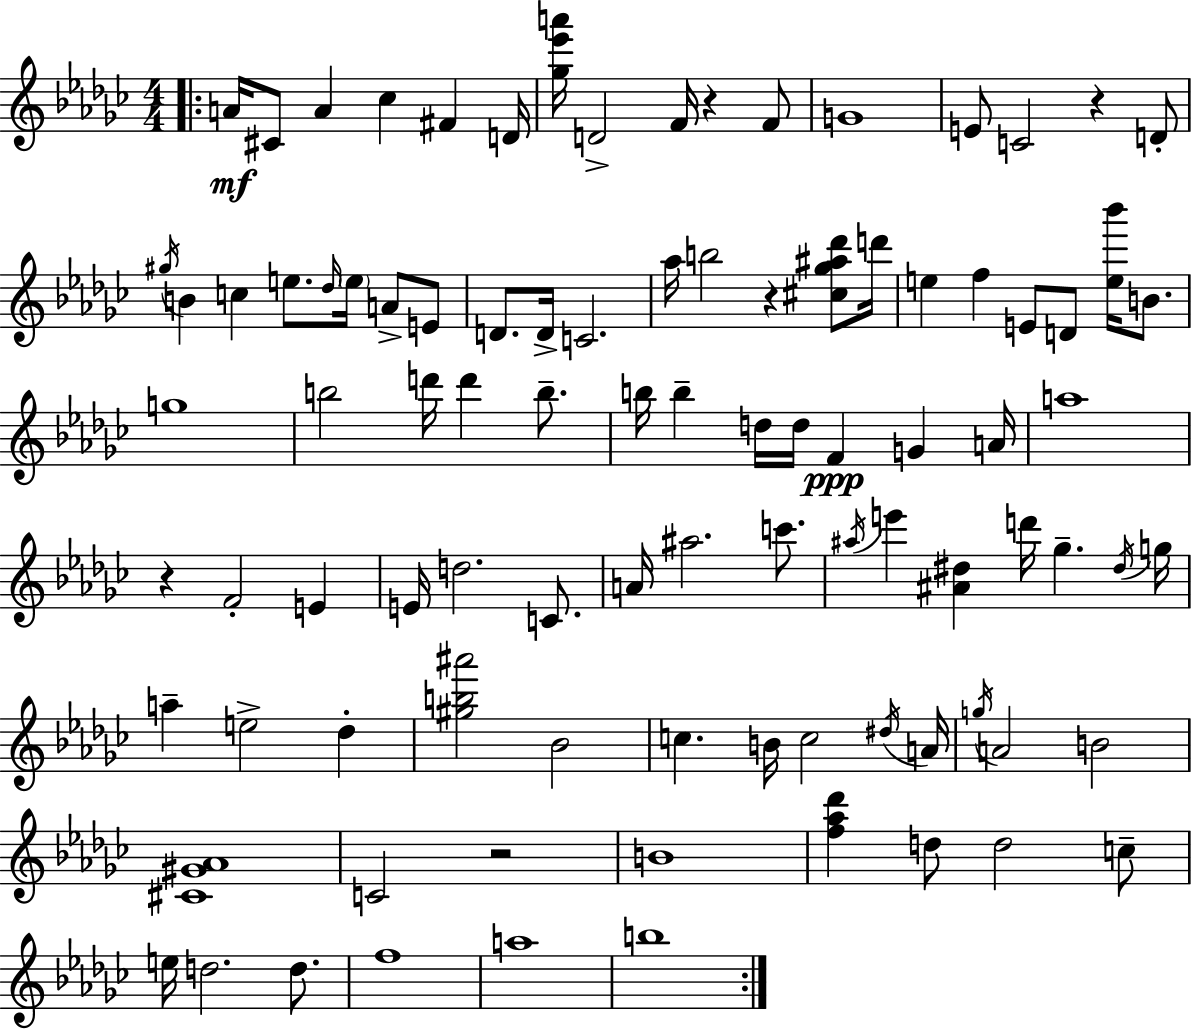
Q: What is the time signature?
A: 4/4